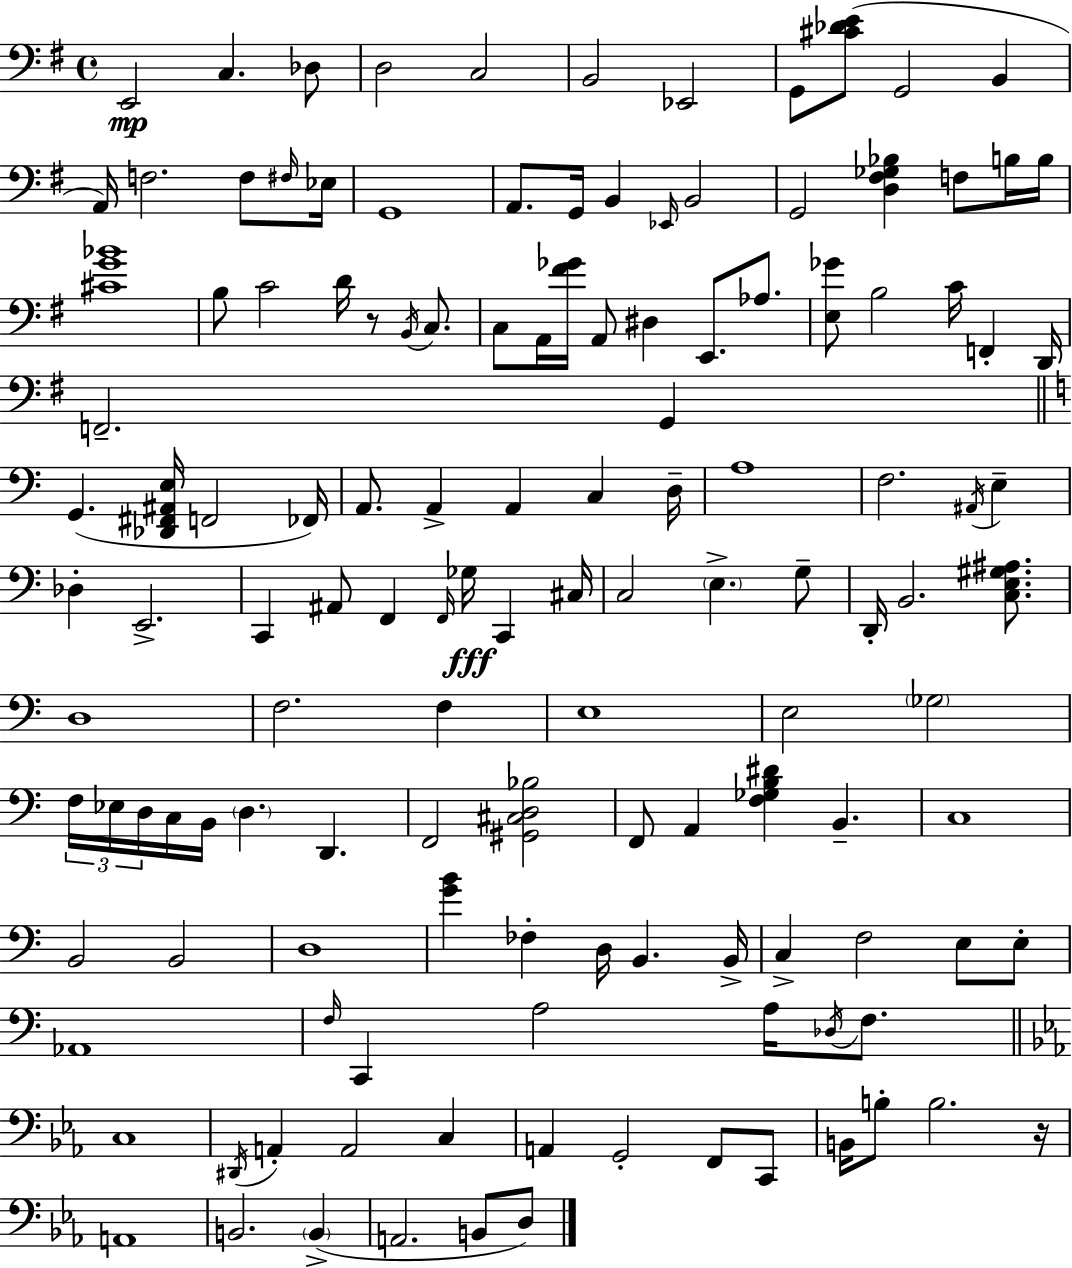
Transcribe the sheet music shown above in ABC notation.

X:1
T:
M:C
L:1/8
K:G clef=bass
!mp!E,,4 C,3 _D, | D,4 C,4 | B,,4 _E,,4 | G,, ([^C_DE] G,,4 B,,2 |
A,,/2) =F,6 =F, {^F,/2} _E,/2 | G,,8 | A,,3/2 G,,/2 B,,2 {_E,,/2} B,,4 | G,,4 [D,F,_G,_B,]2 =F, =B,/2 =B,/2 |
[^CG_B]8 | B, C4 D/2 z {/B,,/2} C,3/2 | C, A,,/2 [F_G]/2 A,, ^D,2 E,,3/2 _A,3/2 | [E,_G] B,4 C/2 .=F,,2 D,,/2 |
!tenuto!=F,,6 G,,2 ||
K:C clef=bass
(G,,3 [_D,,^F,,^A,,E,]/2 =F,,4 _F,,/2) | A,,3/2 !accent!A,,2 A,,2 C,2 !tenuto!D,/2 | A,8 | F,6 {/^A,,/2} !tenuto!E,2 |
._D,2 !accent!E,,6 | C,,2 ^A,, F,,2 {F,,/2} !fff!_G,/2 C,,2 ^C,/2 | C,4 !accent!E,3 !tenuto!G, | .D,,/2 B,,6 [C,E,^G,^A,]3/2 |
D,8 | F,6 F,2 | E,8 | E,4 _G,4 |
(3F,/2 _E,/2 D,/2 C,/2 B,,/2 D,3 D,,3 | F,,4 [^G,,^C,D,_B,]4 | F,, A,,2 [F,_G,B,^D]2 !tenuto!B,,3 | C,8 |
B,,4 B,,4 | D,8 | [GB]2 ._F,2 D,/2 B,,3 !accent!B,,/2 | !accent!C,2 F,4 E, .E, |
_A,,8 | {F,/2} C,,2 A,4 A,/2 {/_D,/2} F,3/2 ||
K:Eb clef=bass
C,8 | {/^D,,/2} .=A,,2 =A,,4 C,2 | =A,,2 .G,,4 F,, C,, | =B,,/2 .=B, =B,6 z/2 |
=A,,8 | =B,,6 (!accent!=B,,2 | =A,,6 =B,, D,) |]